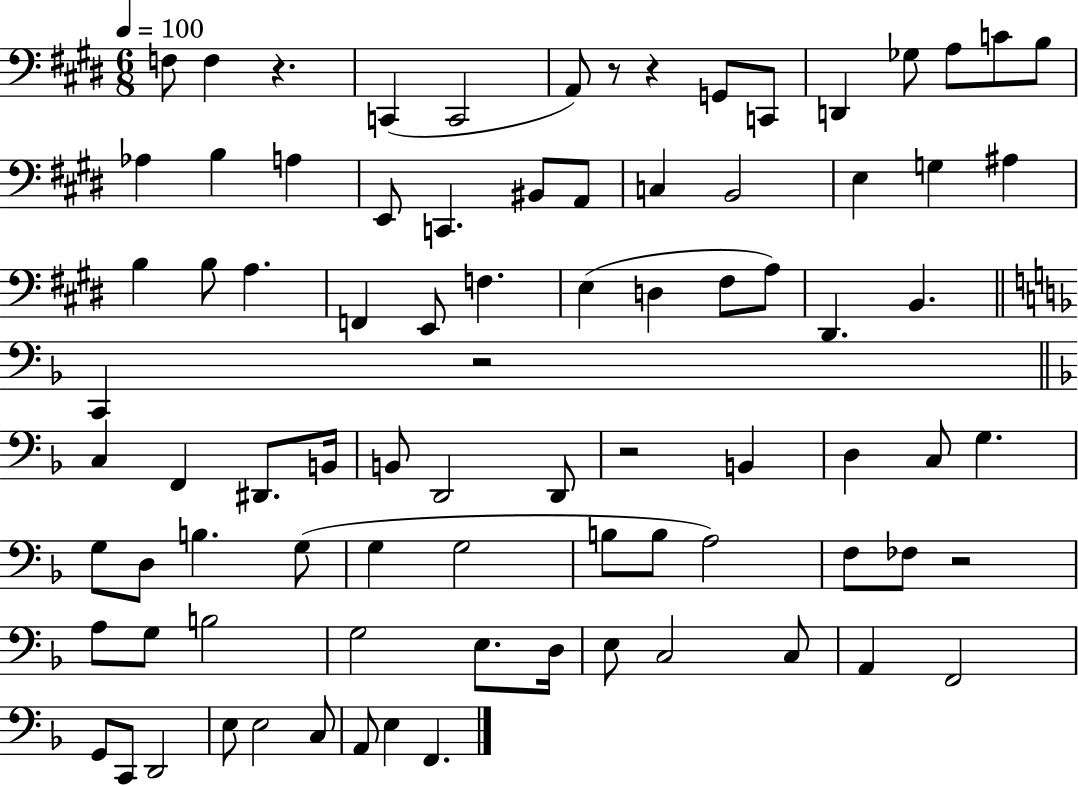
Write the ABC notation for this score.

X:1
T:
M:6/8
L:1/8
Q:1/4=100
K:E clef=bass
=F, =F,2 z3 | (=C,,2 =C,,4 | A,,) z z2 =G,, =C,, | =D,,2 _G, A, =C B, |
_A,2 B,2 =A,2 | E,, =C,,3 ^B,, A,, | =C,2 B,,4 | E,2 =G,2 ^A,2 |
B,2 B, A,3 | =F,,2 E,, =F,3 | (E,2 =D,2 F, A,) | D,,3 B,,3 ||
K:F clef=bass
C,,2 z4 ||
K:F clef=bass
C,2 F,,2 ^D,,3/2 =B,,/2 | =B,, D,,4 D,, | z4 =B,,2 | D,2 C, G,3 |
G, D, =B,3 (G, | G,2 G,4 | =B, =B, A,4) | F, _F, z4 |
A, G, =B,4 | G,4 E,3/2 D,/2 | E, C,4 C, | A,,2 F,,4 |
G,, C,, D,,4 | E, E,4 C, | A,, E,2 F,,3 |]